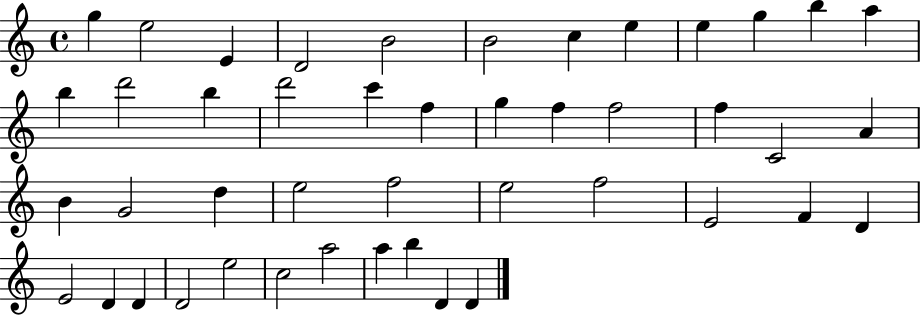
{
  \clef treble
  \time 4/4
  \defaultTimeSignature
  \key c \major
  g''4 e''2 e'4 | d'2 b'2 | b'2 c''4 e''4 | e''4 g''4 b''4 a''4 | \break b''4 d'''2 b''4 | d'''2 c'''4 f''4 | g''4 f''4 f''2 | f''4 c'2 a'4 | \break b'4 g'2 d''4 | e''2 f''2 | e''2 f''2 | e'2 f'4 d'4 | \break e'2 d'4 d'4 | d'2 e''2 | c''2 a''2 | a''4 b''4 d'4 d'4 | \break \bar "|."
}